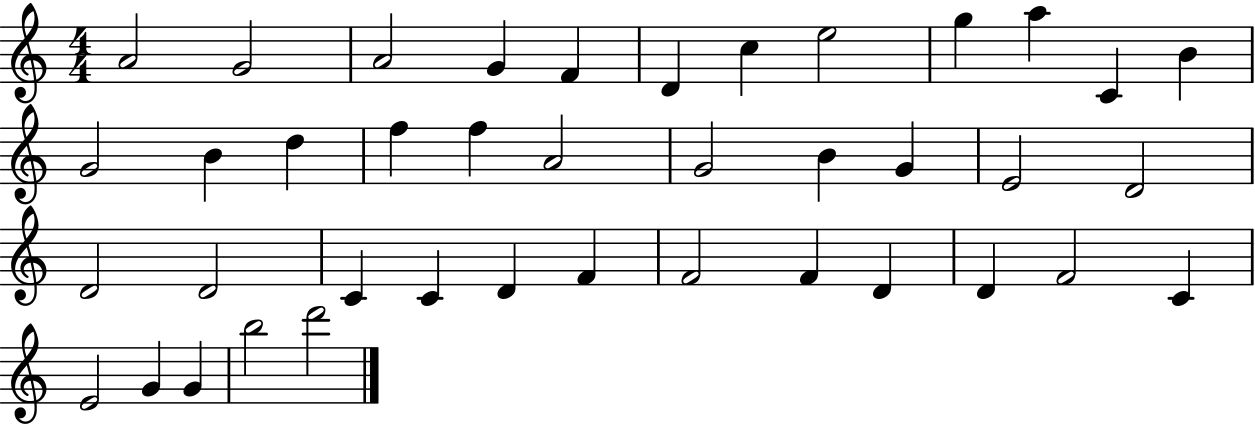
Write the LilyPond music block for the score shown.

{
  \clef treble
  \numericTimeSignature
  \time 4/4
  \key c \major
  a'2 g'2 | a'2 g'4 f'4 | d'4 c''4 e''2 | g''4 a''4 c'4 b'4 | \break g'2 b'4 d''4 | f''4 f''4 a'2 | g'2 b'4 g'4 | e'2 d'2 | \break d'2 d'2 | c'4 c'4 d'4 f'4 | f'2 f'4 d'4 | d'4 f'2 c'4 | \break e'2 g'4 g'4 | b''2 d'''2 | \bar "|."
}